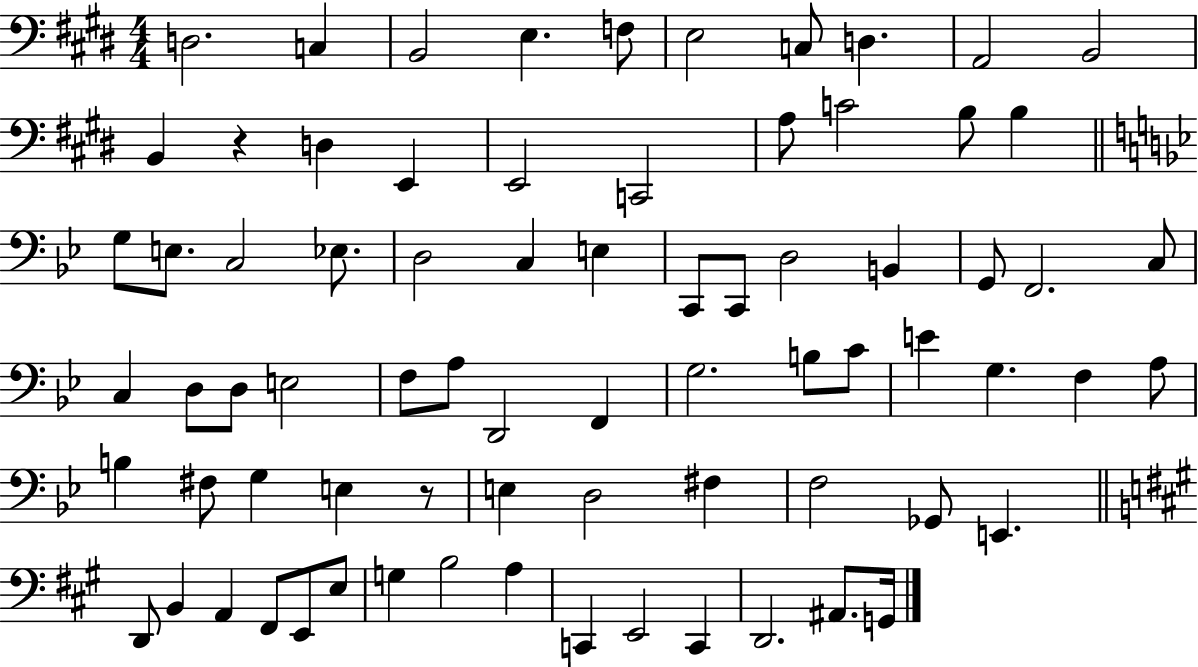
D3/h. C3/q B2/h E3/q. F3/e E3/h C3/e D3/q. A2/h B2/h B2/q R/q D3/q E2/q E2/h C2/h A3/e C4/h B3/e B3/q G3/e E3/e. C3/h Eb3/e. D3/h C3/q E3/q C2/e C2/e D3/h B2/q G2/e F2/h. C3/e C3/q D3/e D3/e E3/h F3/e A3/e D2/h F2/q G3/h. B3/e C4/e E4/q G3/q. F3/q A3/e B3/q F#3/e G3/q E3/q R/e E3/q D3/h F#3/q F3/h Gb2/e E2/q. D2/e B2/q A2/q F#2/e E2/e E3/e G3/q B3/h A3/q C2/q E2/h C2/q D2/h. A#2/e. G2/s